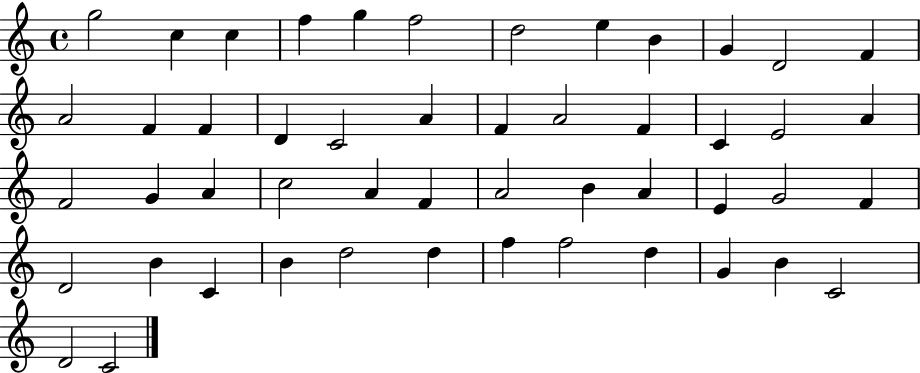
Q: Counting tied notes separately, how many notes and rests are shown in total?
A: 50